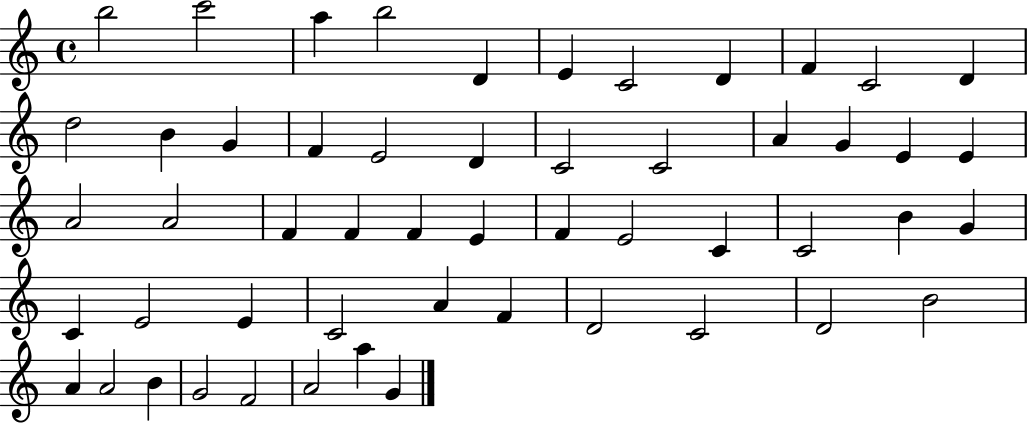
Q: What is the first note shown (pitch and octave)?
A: B5